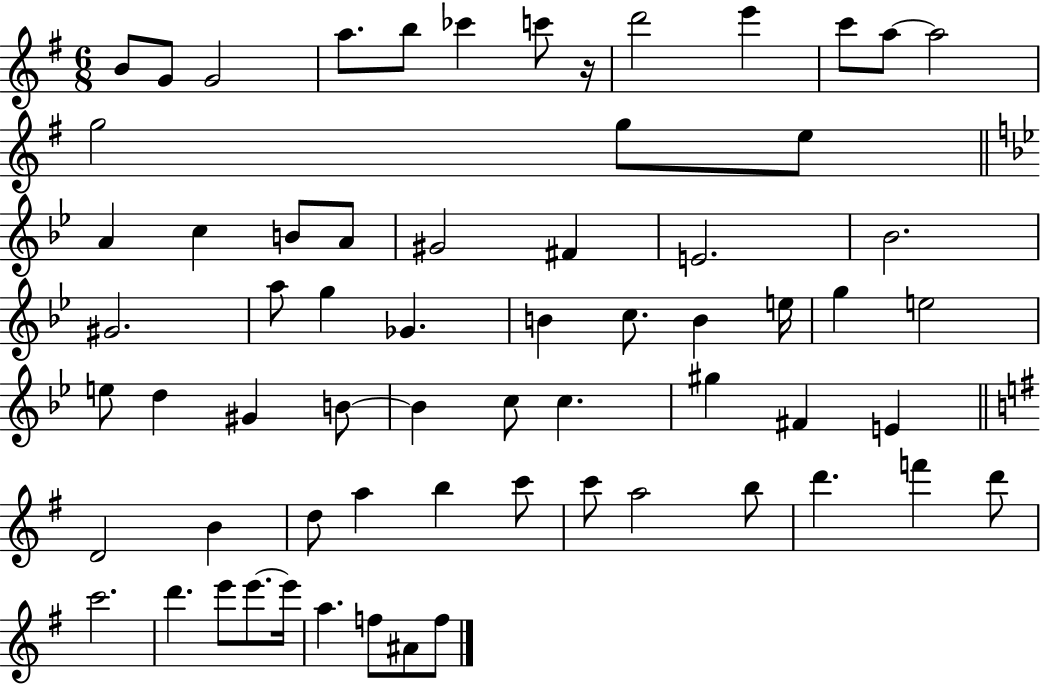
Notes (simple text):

B4/e G4/e G4/h A5/e. B5/e Cb6/q C6/e R/s D6/h E6/q C6/e A5/e A5/h G5/h G5/e E5/e A4/q C5/q B4/e A4/e G#4/h F#4/q E4/h. Bb4/h. G#4/h. A5/e G5/q Gb4/q. B4/q C5/e. B4/q E5/s G5/q E5/h E5/e D5/q G#4/q B4/e B4/q C5/e C5/q. G#5/q F#4/q E4/q D4/h B4/q D5/e A5/q B5/q C6/e C6/e A5/h B5/e D6/q. F6/q D6/e C6/h. D6/q. E6/e E6/e. E6/s A5/q. F5/e A#4/e F5/e